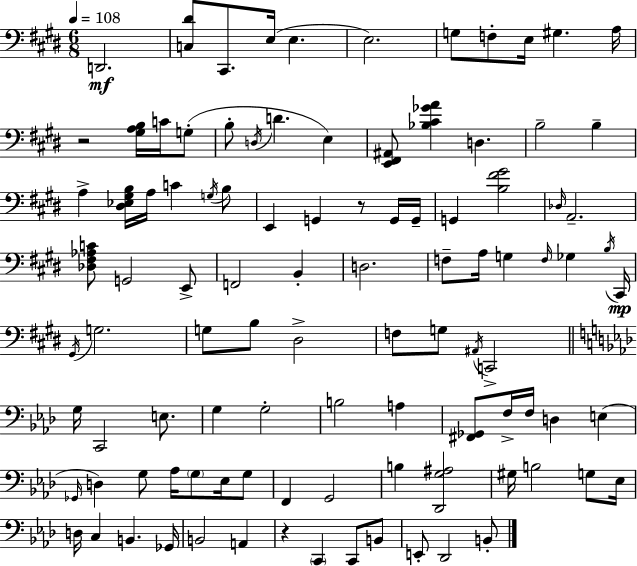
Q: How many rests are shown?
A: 3